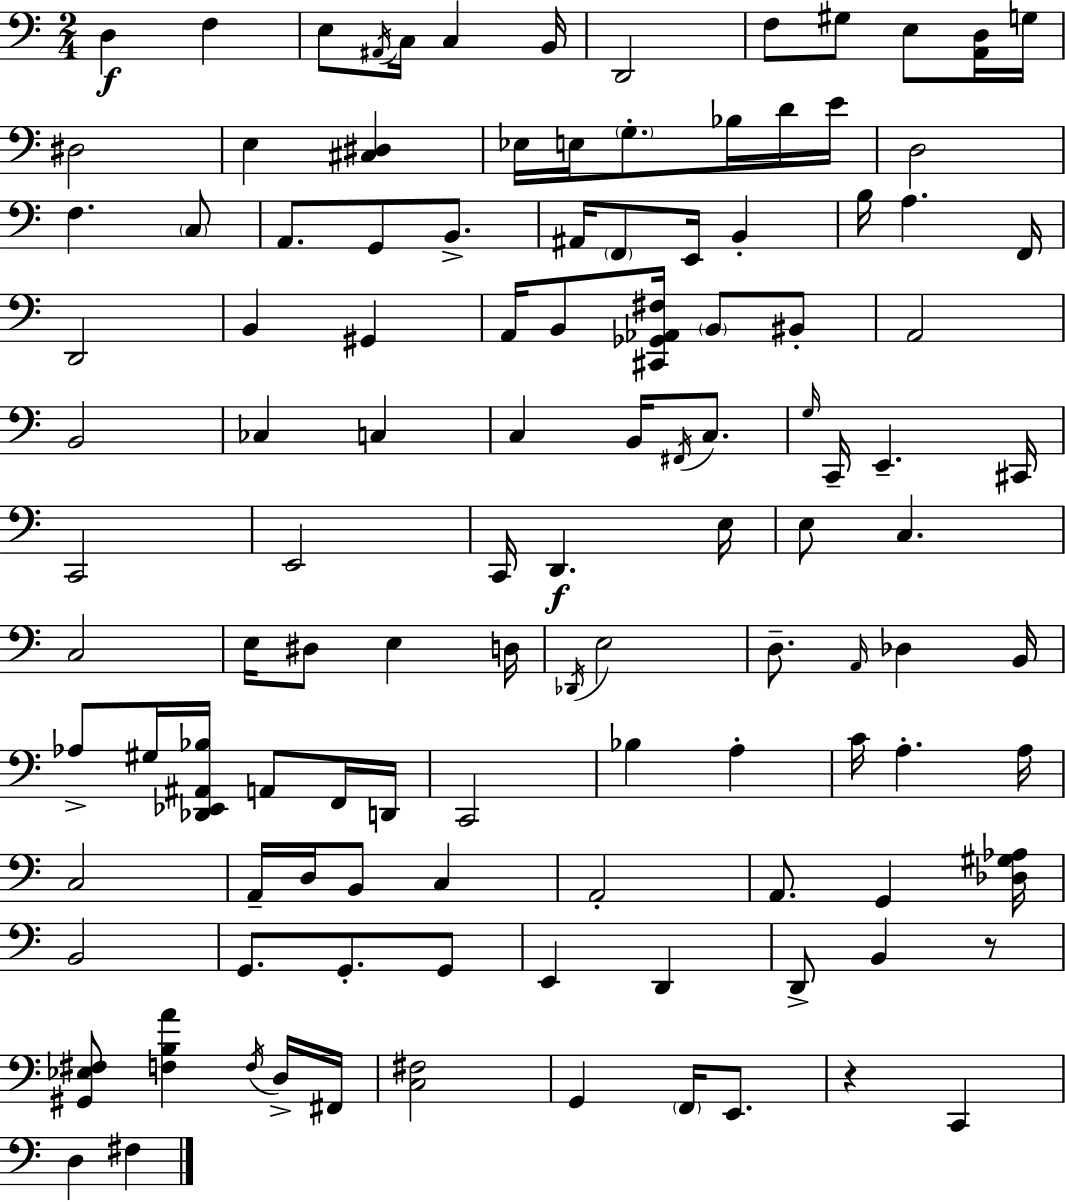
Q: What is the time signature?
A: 2/4